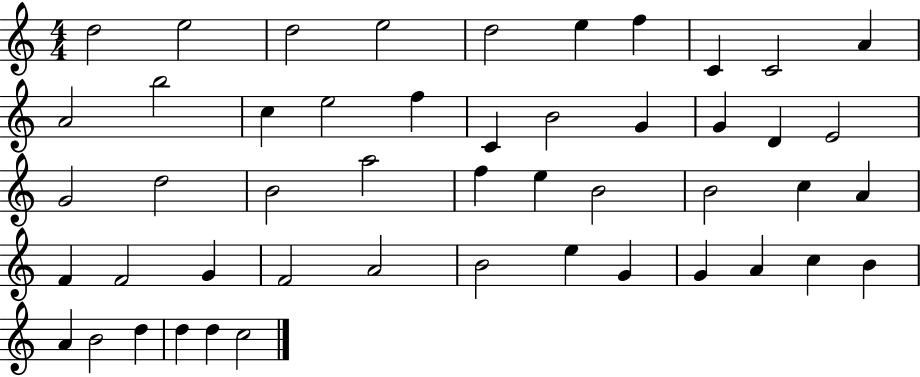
{
  \clef treble
  \numericTimeSignature
  \time 4/4
  \key c \major
  d''2 e''2 | d''2 e''2 | d''2 e''4 f''4 | c'4 c'2 a'4 | \break a'2 b''2 | c''4 e''2 f''4 | c'4 b'2 g'4 | g'4 d'4 e'2 | \break g'2 d''2 | b'2 a''2 | f''4 e''4 b'2 | b'2 c''4 a'4 | \break f'4 f'2 g'4 | f'2 a'2 | b'2 e''4 g'4 | g'4 a'4 c''4 b'4 | \break a'4 b'2 d''4 | d''4 d''4 c''2 | \bar "|."
}